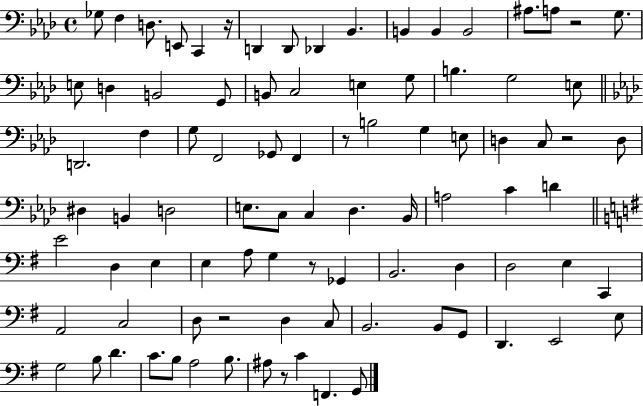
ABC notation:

X:1
T:
M:C
L:1/8
K:Ab clef=bass
_G, F,2 =D,3/2 =E,, C,,2 z/2 | =D,,2 =D,, _D,,2 B,,3 | =B,,2 =B,,2 =B,,4 | ^A,3/2 =A, z4 G,3/2 |
=E, =D,2 =B,,4 G,, | =B,, C,4 =E,2 G, | =B,3 G,4 =E, ||
K:Ab clef=bass
=D,,6 F,2 | G, F,,4 _G,, F,,2 | z =B,4 G,2 =E, | =D,2 C, z4 =D, |
^D,2 =B,,2 =D,4 | =E,3/2 C, C,2 D,3 B,,/2 | =A,4 C2 =D2 ||
K:Em clef=bass
E4 D,2 E,2 | E,2 A, G,2 z _G,,2 | B,,6 D,2 | D,4 E,2 C,,2 |
A,,4 C,4 | D, z4 D,2 C, | B,,6 B,, G,, | D,,3 E,,4 E, |
G,4 B, D3 | C3/2 B, A,4 B,3/2 | ^A, z C2 =F,,3 G,, |]